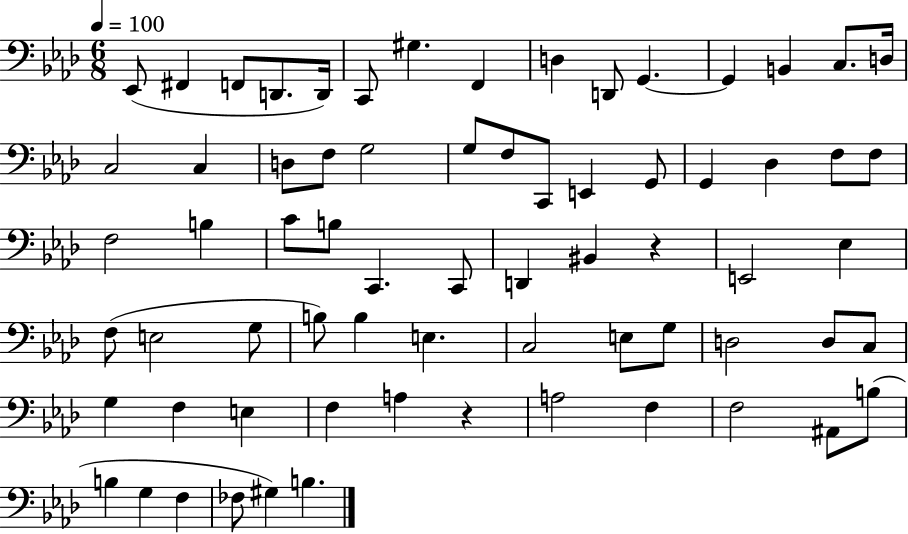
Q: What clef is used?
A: bass